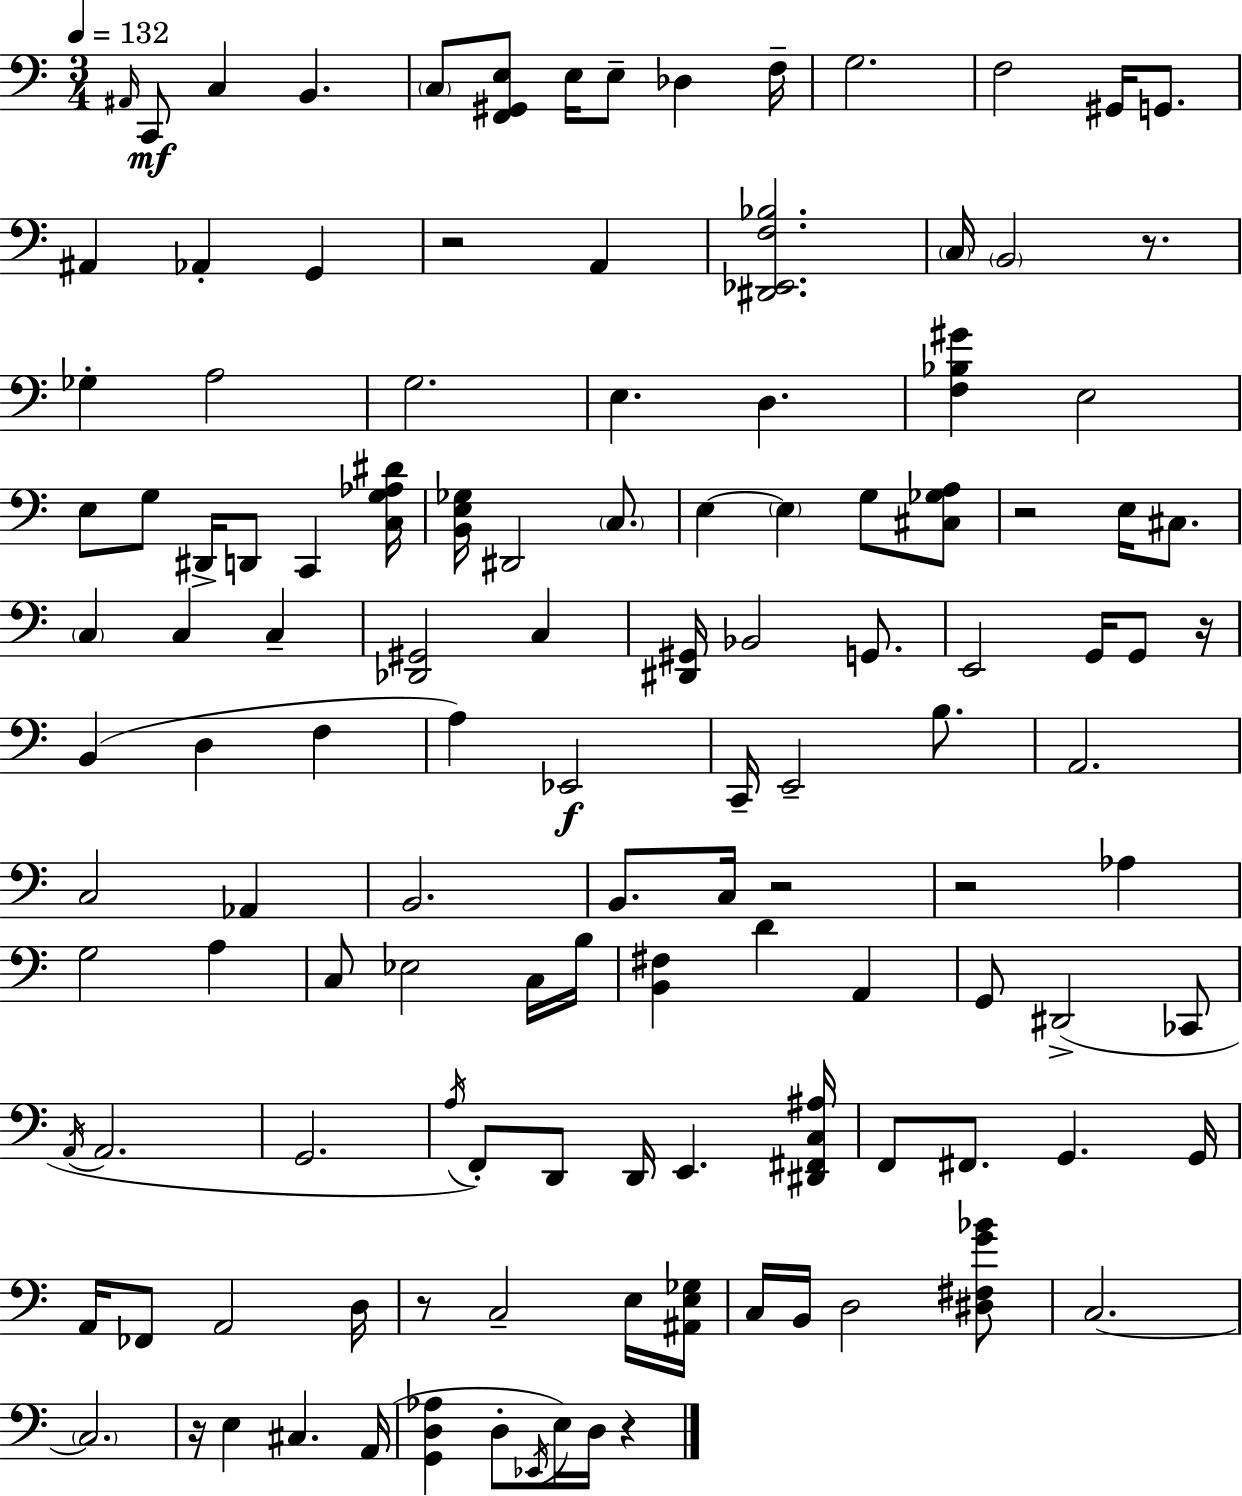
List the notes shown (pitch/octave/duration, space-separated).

{A#2/s} C2/e C3/q B2/q. C3/e [F2,G#2,E3]/e E3/s E3/e Db3/q F3/s G3/h. F3/h G#2/s G2/e. A#2/q Ab2/q G2/q R/h A2/q [D#2,Eb2,F3,Bb3]/h. C3/s B2/h R/e. Gb3/q A3/h G3/h. E3/q. D3/q. [F3,Bb3,G#4]/q E3/h E3/e G3/e D#2/s D2/e C2/q [C3,G3,Ab3,D#4]/s [B2,E3,Gb3]/s D#2/h C3/e. E3/q E3/q G3/e [C#3,Gb3,A3]/e R/h E3/s C#3/e. C3/q C3/q C3/q [Db2,G#2]/h C3/q [D#2,G#2]/s Bb2/h G2/e. E2/h G2/s G2/e R/s B2/q D3/q F3/q A3/q Eb2/h C2/s E2/h B3/e. A2/h. C3/h Ab2/q B2/h. B2/e. C3/s R/h R/h Ab3/q G3/h A3/q C3/e Eb3/h C3/s B3/s [B2,F#3]/q D4/q A2/q G2/e D#2/h Cb2/e {A2/s} A2/h. G2/h. {A3/s} F2/e D2/e D2/s E2/q. [D#2,F#2,C3,A#3]/s F2/e F#2/e. G2/q. G2/s A2/s Fb2/e A2/h D3/s R/e C3/h E3/s [A#2,E3,Gb3]/s C3/s B2/s D3/h [D#3,F#3,G4,Bb4]/e C3/h. C3/h. R/s E3/q C#3/q. A2/s [G2,D3,Ab3]/q D3/e {Eb2/s} E3/s D3/s R/q